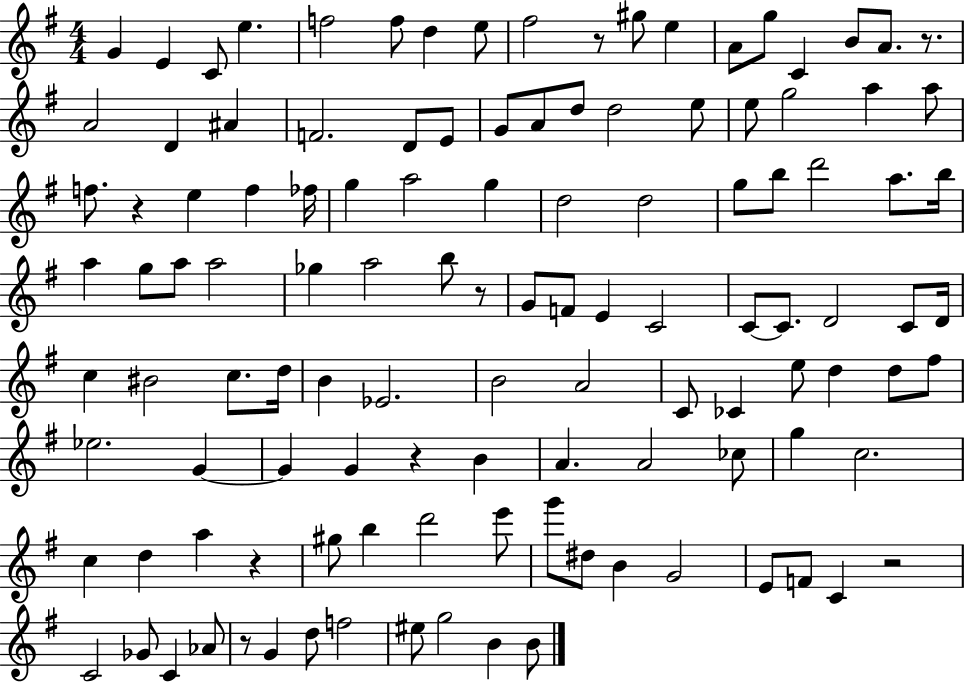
{
  \clef treble
  \numericTimeSignature
  \time 4/4
  \key g \major
  g'4 e'4 c'8 e''4. | f''2 f''8 d''4 e''8 | fis''2 r8 gis''8 e''4 | a'8 g''8 c'4 b'8 a'8. r8. | \break a'2 d'4 ais'4 | f'2. d'8 e'8 | g'8 a'8 d''8 d''2 e''8 | e''8 g''2 a''4 a''8 | \break f''8. r4 e''4 f''4 fes''16 | g''4 a''2 g''4 | d''2 d''2 | g''8 b''8 d'''2 a''8. b''16 | \break a''4 g''8 a''8 a''2 | ges''4 a''2 b''8 r8 | g'8 f'8 e'4 c'2 | c'8~ c'8. d'2 c'8 d'16 | \break c''4 bis'2 c''8. d''16 | b'4 ees'2. | b'2 a'2 | c'8 ces'4 e''8 d''4 d''8 fis''8 | \break ees''2. g'4~ | g'4 g'4 r4 b'4 | a'4. a'2 ces''8 | g''4 c''2. | \break c''4 d''4 a''4 r4 | gis''8 b''4 d'''2 e'''8 | g'''8 dis''8 b'4 g'2 | e'8 f'8 c'4 r2 | \break c'2 ges'8 c'4 aes'8 | r8 g'4 d''8 f''2 | eis''8 g''2 b'4 b'8 | \bar "|."
}